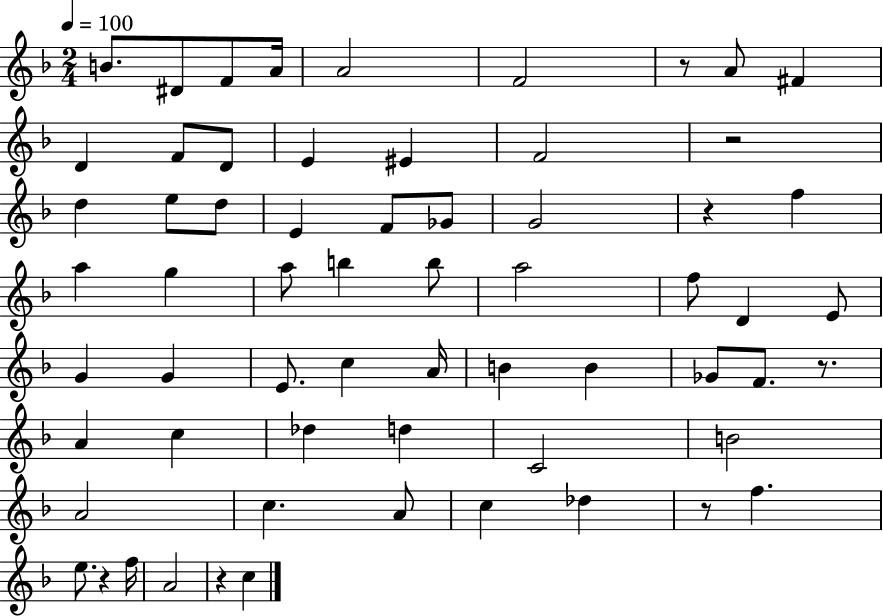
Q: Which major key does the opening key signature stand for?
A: F major